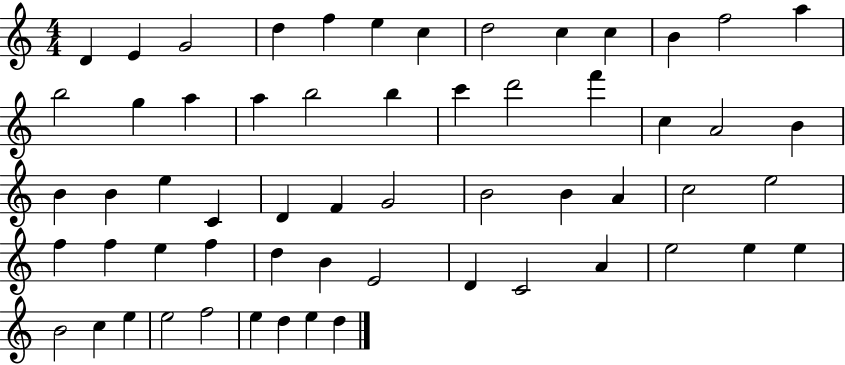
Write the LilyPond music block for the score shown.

{
  \clef treble
  \numericTimeSignature
  \time 4/4
  \key c \major
  d'4 e'4 g'2 | d''4 f''4 e''4 c''4 | d''2 c''4 c''4 | b'4 f''2 a''4 | \break b''2 g''4 a''4 | a''4 b''2 b''4 | c'''4 d'''2 f'''4 | c''4 a'2 b'4 | \break b'4 b'4 e''4 c'4 | d'4 f'4 g'2 | b'2 b'4 a'4 | c''2 e''2 | \break f''4 f''4 e''4 f''4 | d''4 b'4 e'2 | d'4 c'2 a'4 | e''2 e''4 e''4 | \break b'2 c''4 e''4 | e''2 f''2 | e''4 d''4 e''4 d''4 | \bar "|."
}